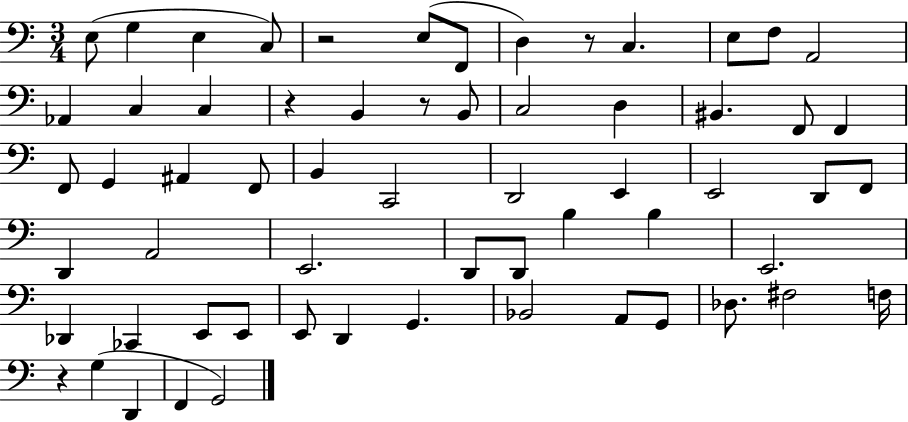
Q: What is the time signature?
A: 3/4